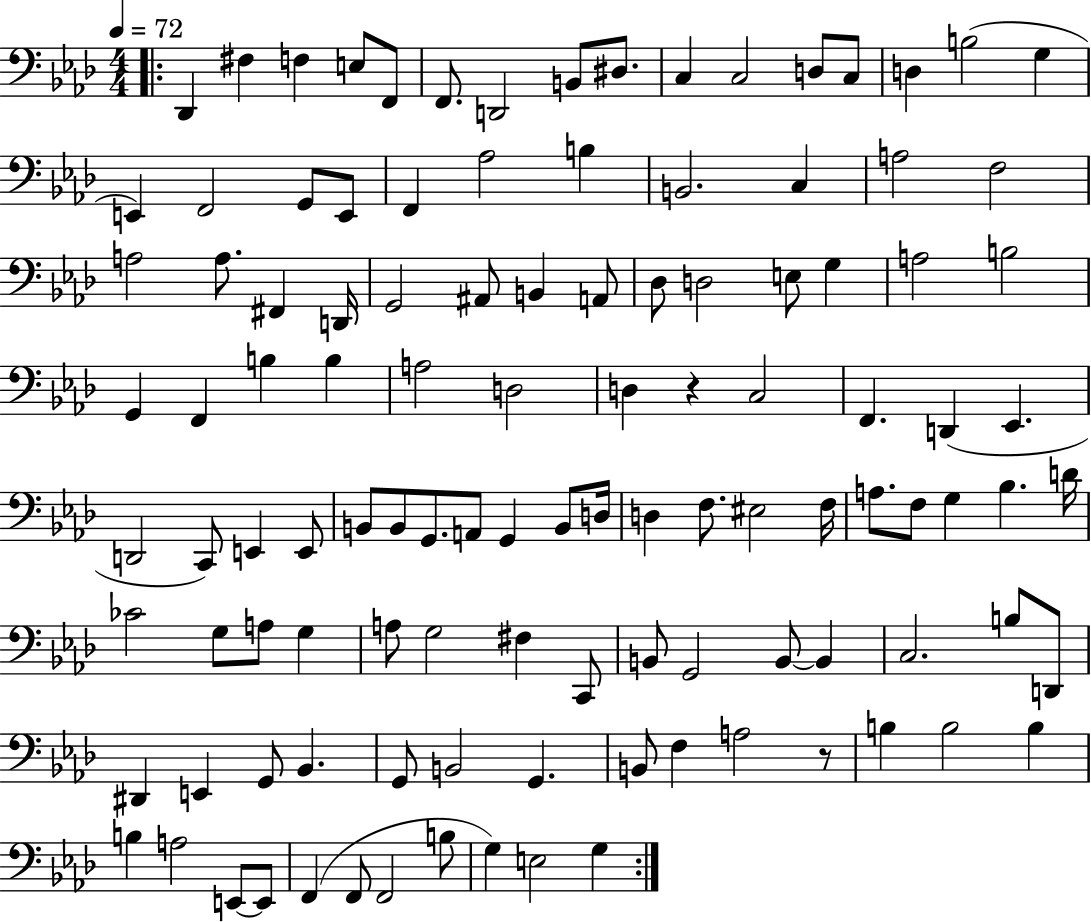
Db2/q F#3/q F3/q E3/e F2/e F2/e. D2/h B2/e D#3/e. C3/q C3/h D3/e C3/e D3/q B3/h G3/q E2/q F2/h G2/e E2/e F2/q Ab3/h B3/q B2/h. C3/q A3/h F3/h A3/h A3/e. F#2/q D2/s G2/h A#2/e B2/q A2/e Db3/e D3/h E3/e G3/q A3/h B3/h G2/q F2/q B3/q B3/q A3/h D3/h D3/q R/q C3/h F2/q. D2/q Eb2/q. D2/h C2/e E2/q E2/e B2/e B2/e G2/e. A2/e G2/q B2/e D3/s D3/q F3/e. E#3/h F3/s A3/e. F3/e G3/q Bb3/q. D4/s Cb4/h G3/e A3/e G3/q A3/e G3/h F#3/q C2/e B2/e G2/h B2/e B2/q C3/h. B3/e D2/e D#2/q E2/q G2/e Bb2/q. G2/e B2/h G2/q. B2/e F3/q A3/h R/e B3/q B3/h B3/q B3/q A3/h E2/e E2/e F2/q F2/e F2/h B3/e G3/q E3/h G3/q